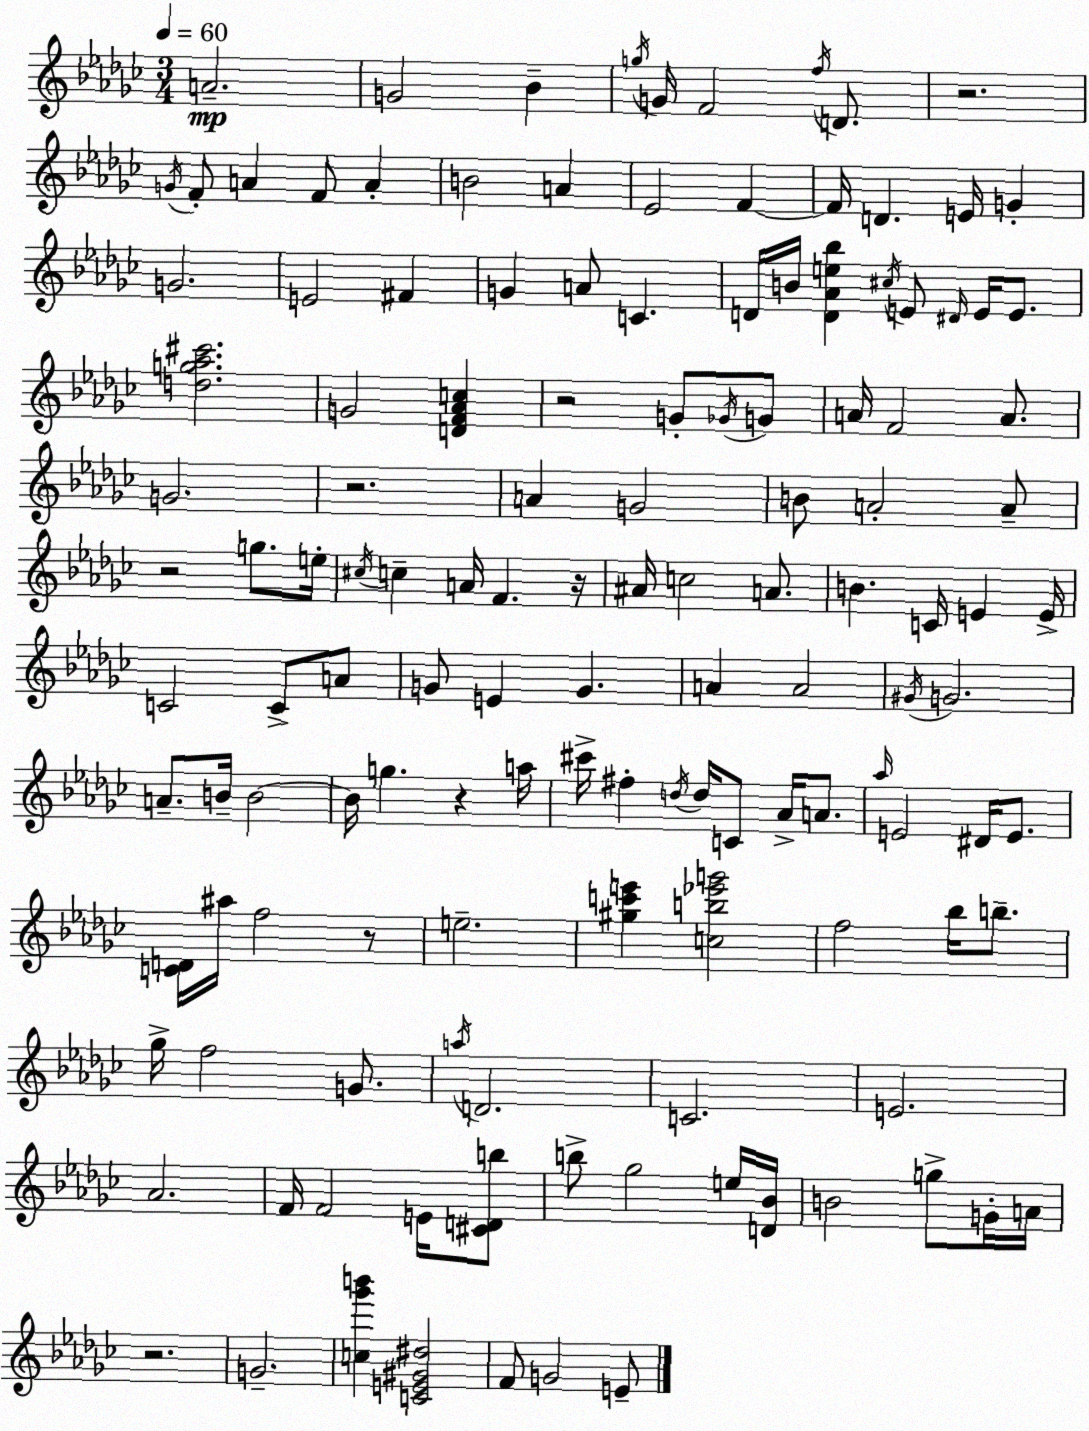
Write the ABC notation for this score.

X:1
T:
M:3/4
L:1/8
Q:1/4=60
K:Ebm
!mp!!tenuto!=A6 | =G4 !tenuto!B2 | {/=g/2} =G/2 F4 {/f/2} =D3/2 | z6 |
{/=G/2} .F =A2 F .=A2 | =B4 =A2 | E4 F2- | F/2 =D3 =E/2 .=G2 |
=G6 | =E4 ^F2 | =G2 =A =C3 | =D/2 =B/2 [=DA=e_b]2 {/^c/2} =E {^D/2} =E/2 =E3/2 |
[=d=ga^c']6 | =G4 [=DFA=c]2 | z4 .=G {/_G/2} =G | =A/2 F4 =A3/2 |
=G6 | z6 | =A2 =G4 | =B .=A4 !tenuto!=A |
z4 =g3/2 .=e/2 | {/^c/2} !tenuto!=c2 =A/2 F3 z/2 | ^A/2 =c4 =A3/2 | =B3 =C/2 =E2 !accent!=E/2 |
=C4 !accent!=C =A | =G =E2 =G3 | =A2 =A4 | {/^G/2} =G6 |
!tenuto!=A3/2 !tenuto!=B/2 =B4- | =B/2 =g3 z2 =a/2 | !accent!^c'/2 .^f2 {/=d/2} =d/2 =C !accent!A/2 =A3/2 | {a/2} =E4 ^D/2 =E3/2 |
[=C=D]/2 ^a/2 f4 z | !tenuto!=e6 | [^g=c'=e']2 [=c=b_e'=g']4 | f4 b/2 !tenuto!=b3/2 |
!accent!g/2 f4 =G3/2 | {/=a/2} =D6 | =C6 | =E6 |
A6 | F/2 F4 =E/2 [^C=D=b] | !accent!=b g4 =e/2 [=D_B]/2 | =B4 !accent!=g .=G/2 =A/2 |
z6 | !tenuto!=G6 | [=cg'=b']2 [=C=E^G^d]4 | F =G4 !tenuto!=E |]